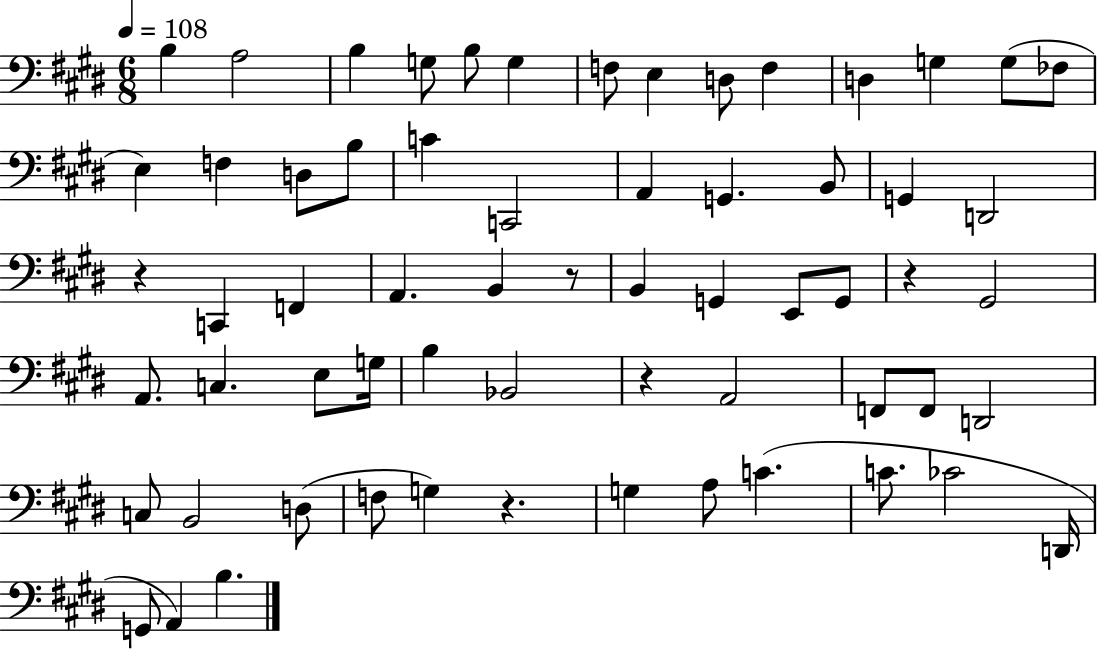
B3/q A3/h B3/q G3/e B3/e G3/q F3/e E3/q D3/e F3/q D3/q G3/q G3/e Fb3/e E3/q F3/q D3/e B3/e C4/q C2/h A2/q G2/q. B2/e G2/q D2/h R/q C2/q F2/q A2/q. B2/q R/e B2/q G2/q E2/e G2/e R/q G#2/h A2/e. C3/q. E3/e G3/s B3/q Bb2/h R/q A2/h F2/e F2/e D2/h C3/e B2/h D3/e F3/e G3/q R/q. G3/q A3/e C4/q. C4/e. Cb4/h D2/s G2/e A2/q B3/q.